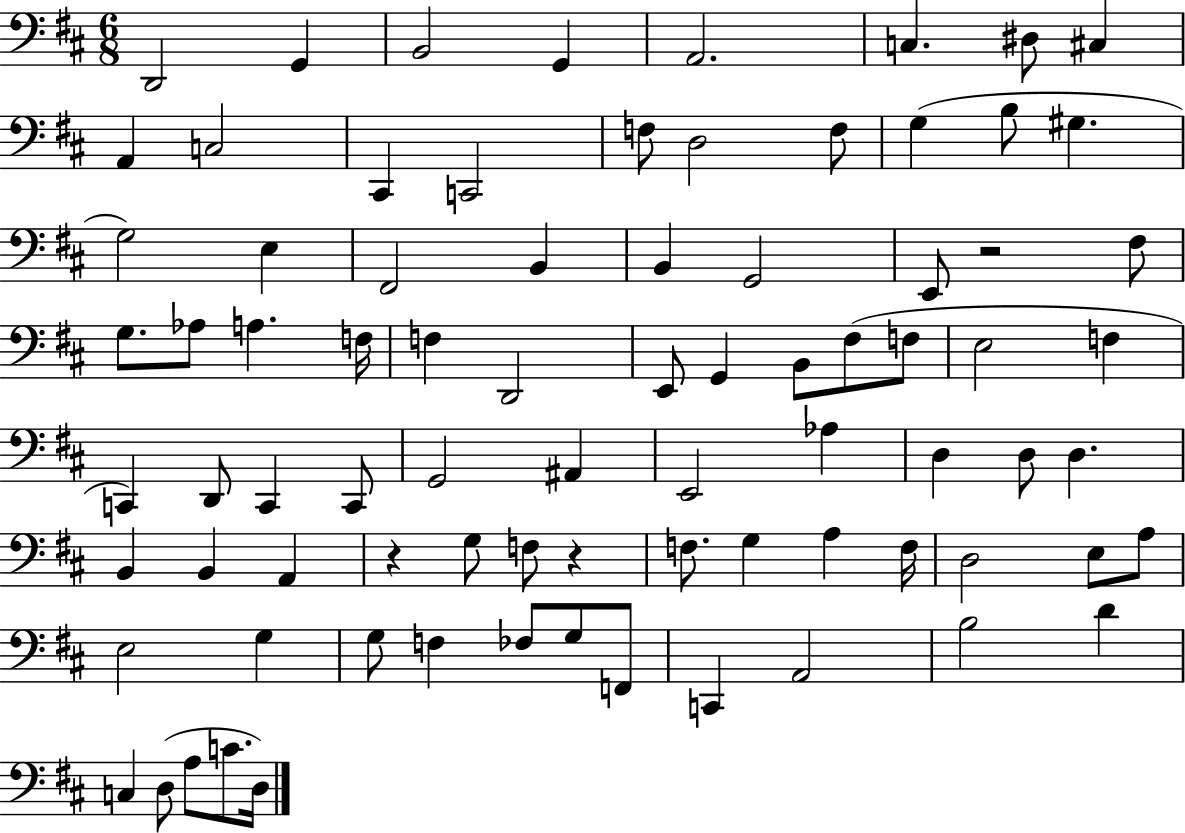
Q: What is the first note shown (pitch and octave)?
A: D2